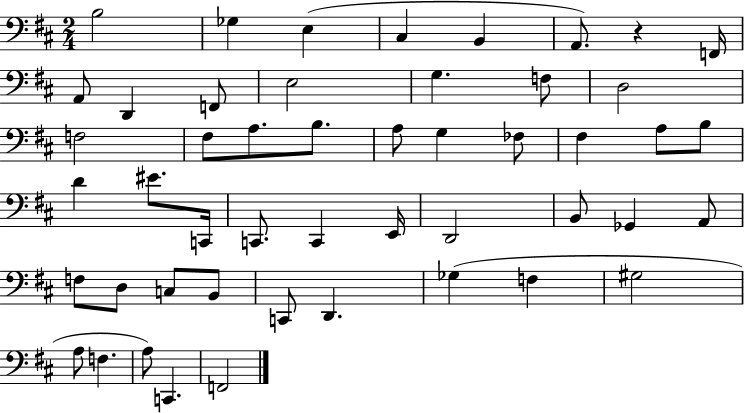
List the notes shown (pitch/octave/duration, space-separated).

B3/h Gb3/q E3/q C#3/q B2/q A2/e. R/q F2/s A2/e D2/q F2/e E3/h G3/q. F3/e D3/h F3/h F#3/e A3/e. B3/e. A3/e G3/q Fb3/e F#3/q A3/e B3/e D4/q E#4/e. C2/s C2/e. C2/q E2/s D2/h B2/e Gb2/q A2/e F3/e D3/e C3/e B2/e C2/e D2/q. Gb3/q F3/q G#3/h A3/e F3/q. A3/e C2/q. F2/h